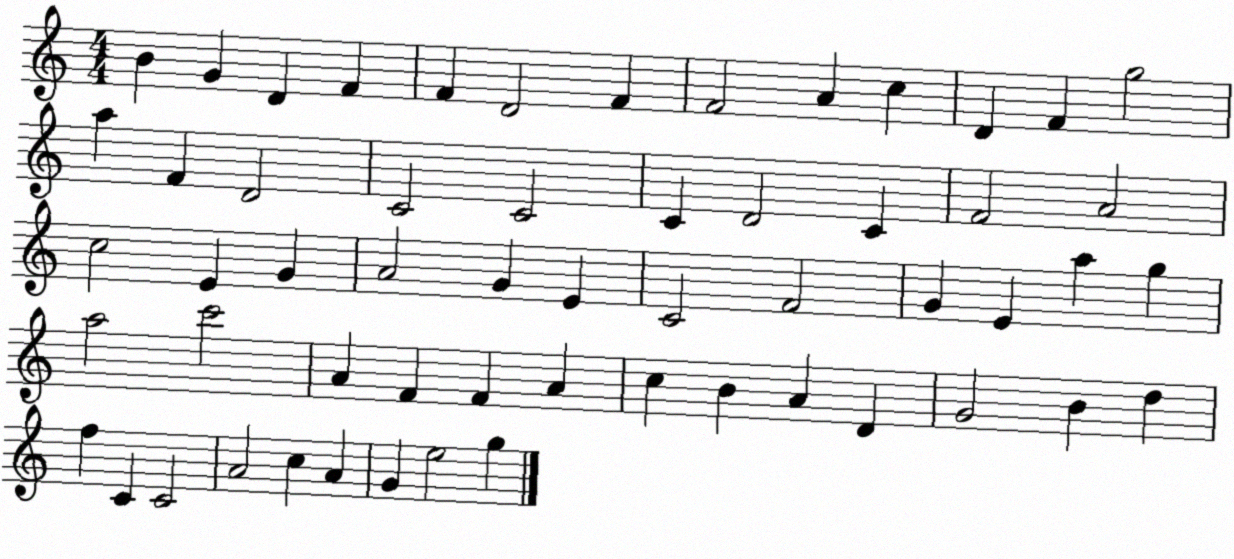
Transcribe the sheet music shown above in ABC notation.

X:1
T:
M:4/4
L:1/8
K:C
B2 G2 D2 F2 | F2 D4 F2 | F4 A2 c2 | D2 F2 g4 |
a2 F2 D4 | C4 C4 | C2 D4 C2 | F4 A4 |
c4 E2 G2 | A4 G2 E2 | C4 F4 | G2 E2 a2 g2 |
a4 c'4 | A2 F2 F2 A2 | c2 B2 A2 D2 | G4 B2 d2 |
f2 C2 C4 | A4 c2 A2 | G2 e4 g2 |]